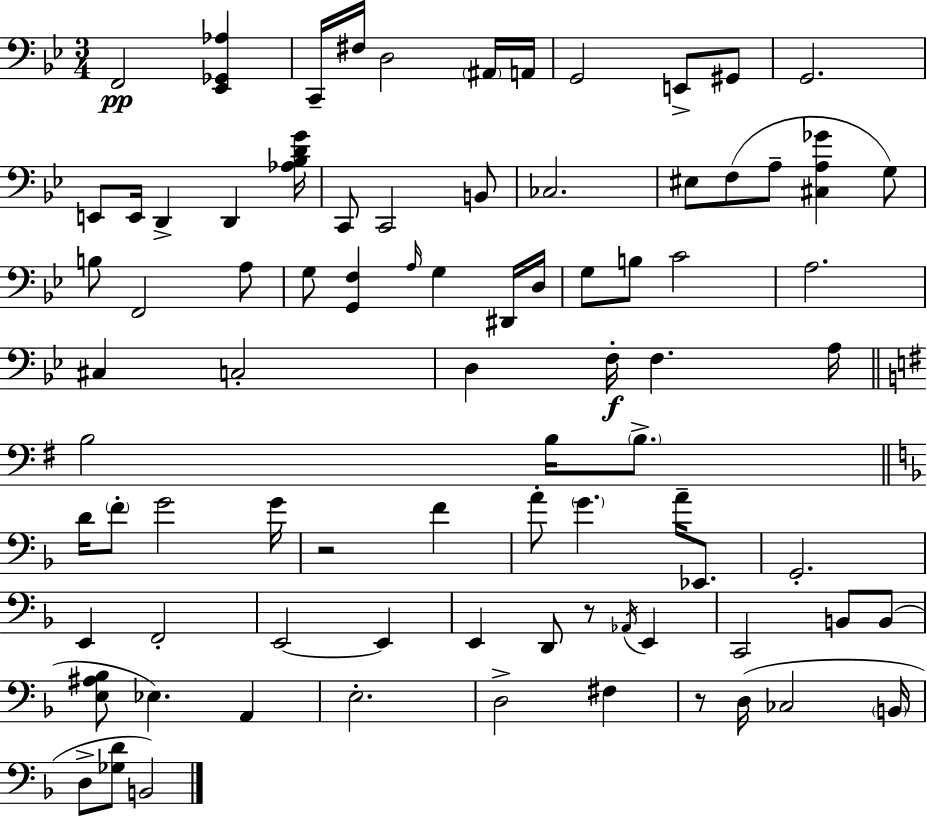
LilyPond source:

{
  \clef bass
  \numericTimeSignature
  \time 3/4
  \key g \minor
  f,2\pp <ees, ges, aes>4 | c,16-- fis16 d2 \parenthesize ais,16 a,16 | g,2 e,8-> gis,8 | g,2. | \break e,8 e,16 d,4-> d,4 <aes bes d' g'>16 | c,8 c,2 b,8 | ces2. | eis8 f8( a8-- <cis a ges'>4 g8) | \break b8 f,2 a8 | g8 <g, f>4 \grace { a16 } g4 dis,16 d16 | g8 b8 c'2 | a2. | \break cis4 c2-. | d4 f16-.\f f4. a16 | \bar "||" \break \key g \major b2 b16 \parenthesize b8.-> | \bar "||" \break \key d \minor d'16 \parenthesize f'8-. g'2 g'16 | r2 f'4 | a'8-. \parenthesize g'4. a'16-- ees,8. | g,2.-. | \break e,4 f,2-. | e,2~ e,4 | e,4 d,8 r8 \acciaccatura { aes,16 } e,4 | c,2 b,8 b,8( | \break <e ais bes>8 ees4.) a,4 | e2.-. | d2-> fis4 | r8 d16( ces2 \parenthesize b,16 | \break d8-> <ges d'>8 b,2) | \bar "|."
}